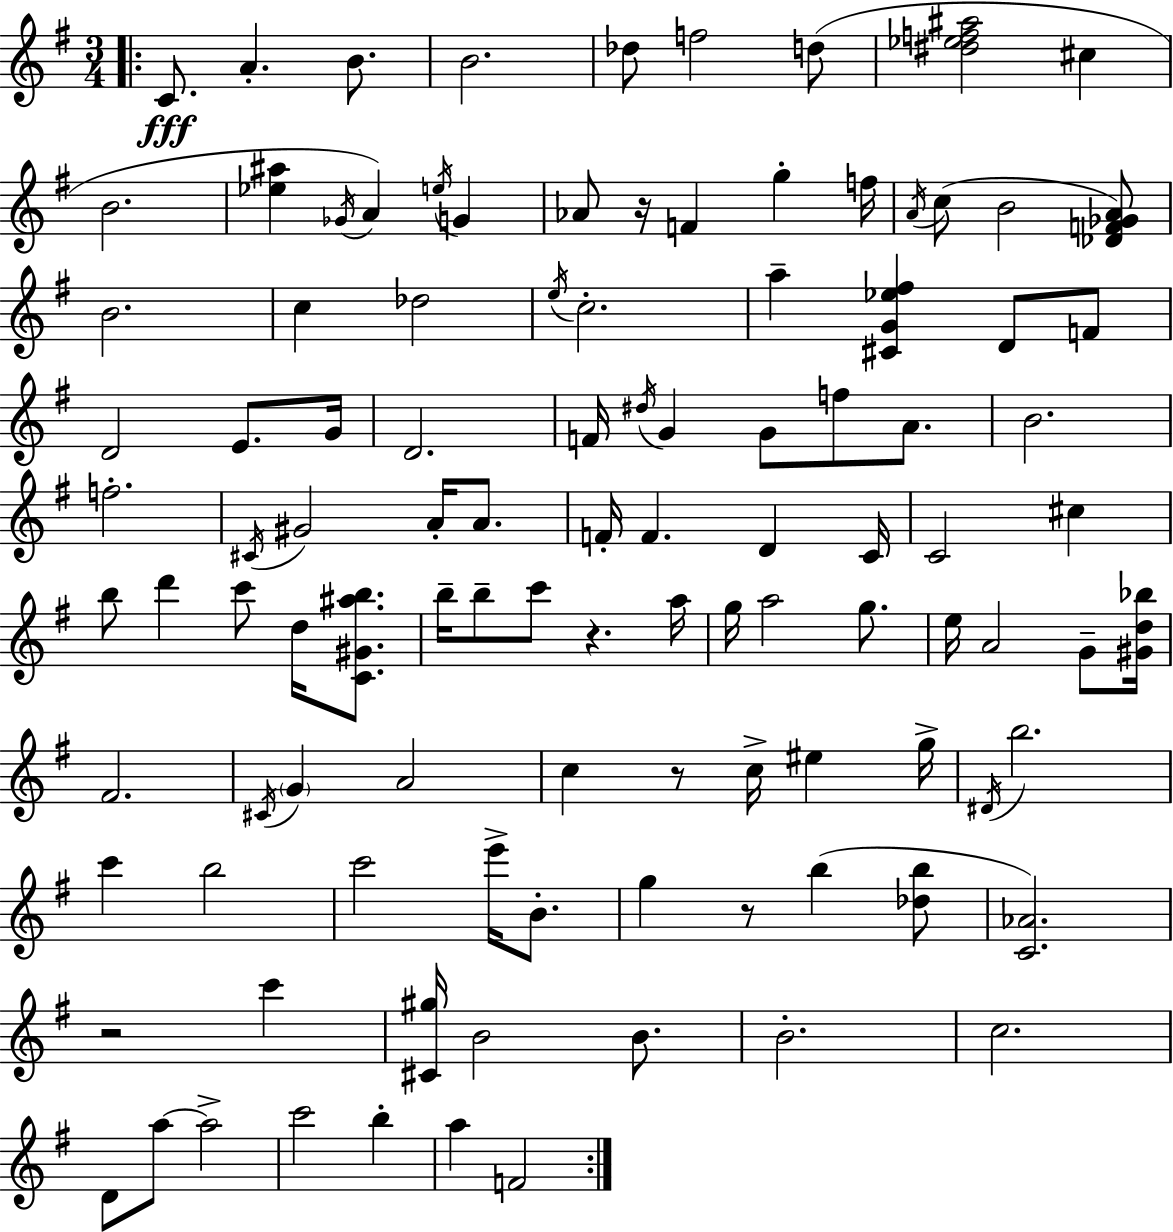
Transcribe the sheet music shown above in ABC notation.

X:1
T:
M:3/4
L:1/8
K:G
|: !fff!C3/2 .A3 B3/2 | B6 | _d =f4 (=d | [^d_e=f^a]4 ^c2 |
B6 | [_e^a]2 {/_G/2} =A2) {/=e/2} =G2 | _A z/2 =F2 .g2 =f/2 | {/A/2} (c B4 [_D=F_GA]) |
B6 | c2 _d4 | {/e/2} .c6 | !tenuto!a2 [^CG_ef]2 D =F |
D4 E3/2 G/2 | D6 | =F/2 {/^d/2} G2 G =f A3/2 | B6 |
.=f6 | {/^C/2} ^G4 .A/2 A3/2 | .=F/2 =F3 D2 C/2 | C4 ^c2 |
b d'2 c' d/2 [C^G^ab]3/2 | !tenuto!b/2 !tenuto!b c' z3 a/2 | g/2 a4 g3/2 | e/2 A4 !tenuto!G [^Gd_b]/2 |
F6 | {/^C/2} G2 A4 | c2 z !accent!c/2 ^e2 !accent!g/2 | {/^D/2} b6 |
c'2 b4 | c'4 !accent!e'/2 .B3/2 | g2 z (b2 [_db] | [C_A]6) |
z4 c'2 | [^C^g]/2 B4 B3/2 | .B6 | c6 |
D a- !accent!a4 | c'4 .b2 | a2 =F4 :|